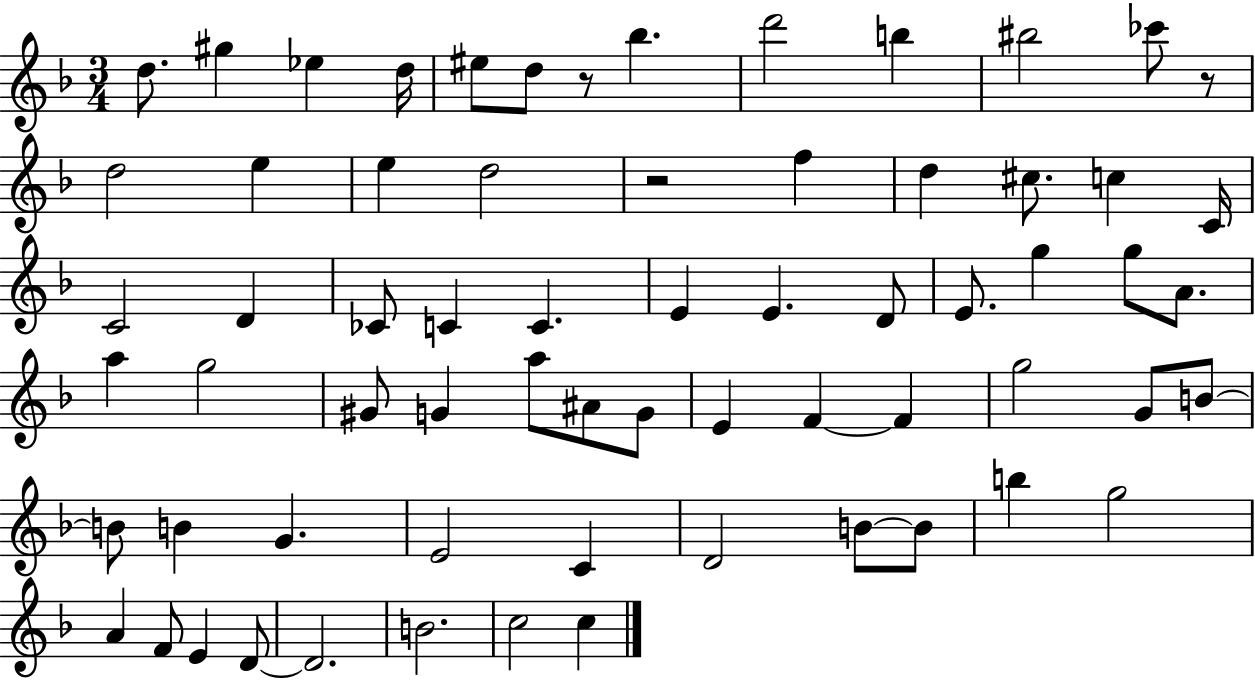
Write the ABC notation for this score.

X:1
T:
M:3/4
L:1/8
K:F
d3/2 ^g2 _e2 d/2 | ^e d z b3 | d'4 =b2 | ^b4 _c' z |
d4 e2 | e2 d4 | z4 f2 | d2 ^c3/2 =c2 =C/2 |
C4 D2 | _C =C2 =C3 | E2 E3 D | E3/2 g2 g A3/2 |
a2 g4 | ^G =G2 a ^A =G | E2 F2- F2 | g4 G =B- |
=B =B2 G3 | E4 C2 | D4 =B- =B | =b2 g4 |
A2 F E2 D- | D6 | =B6 | c4 c2 |]